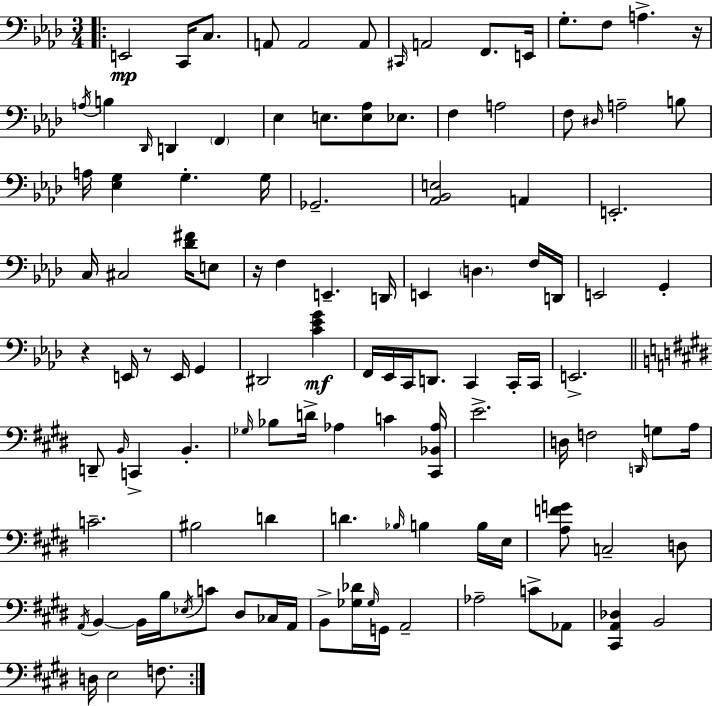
{
  \clef bass
  \numericTimeSignature
  \time 3/4
  \key aes \major
  \repeat volta 2 { \bar ".|:" e,2\mp c,16 c8. | a,8 a,2 a,8 | \grace { cis,16 } a,2 f,8. e,16 | g8.-. f8 a4.-> r16 | \break \acciaccatura { a16 } b4 \grace { des,16 } d,4 \parenthesize f,4 | ees4 e8. <e aes>8 ees8. | f4 a2 | f8 \grace { dis16 } a2-- b8 | \break a16 <ees g>4 g4.-. g16 | ges,2.-- | <aes, bes, e>2 a,4 | e,2.-. | \break c16 cis2 <des' fis'>16 e8 | r16 f4 e,4.-- d,16 | e,4 \parenthesize d4. f16 d,16 | e,2 g,4-. | \break r4 e,16 r8 e,16 g,4 | dis,2 <c' ees' g'>4\mf | f,16 ees,16 c,16 d,8. c,4 c,16-. c,16 | e,2.-> | \break \bar "||" \break \key e \major d,8-- \grace { b,16 } c,4-> b,4.-. | \grace { ges16 } bes8 d'16-> aes4 c'4 <cis, bes, aes>16 | e'2.-> | d16 f2 \grace { d,16 } g8 a16 | \break c'2.-- | bis2 d'4 | d'4. \grace { bes16 } b4 b16 e16 | <a f' g'>8 c2-- d8 | \break \acciaccatura { a,16 } b,4~ b,16 b16 \acciaccatura { ees16 } c'8 dis8 ces16 a,16 | b,8-> <ges des'>16 \grace { ges16 } g,16 a,2-- | aes2-- c'8-> aes,8 | <cis, a, des>4 b,2 | \break d16 e2 f8. | }
}